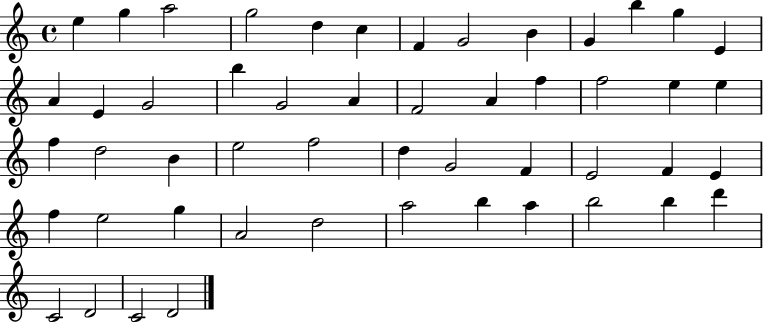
{
  \clef treble
  \time 4/4
  \defaultTimeSignature
  \key c \major
  e''4 g''4 a''2 | g''2 d''4 c''4 | f'4 g'2 b'4 | g'4 b''4 g''4 e'4 | \break a'4 e'4 g'2 | b''4 g'2 a'4 | f'2 a'4 f''4 | f''2 e''4 e''4 | \break f''4 d''2 b'4 | e''2 f''2 | d''4 g'2 f'4 | e'2 f'4 e'4 | \break f''4 e''2 g''4 | a'2 d''2 | a''2 b''4 a''4 | b''2 b''4 d'''4 | \break c'2 d'2 | c'2 d'2 | \bar "|."
}